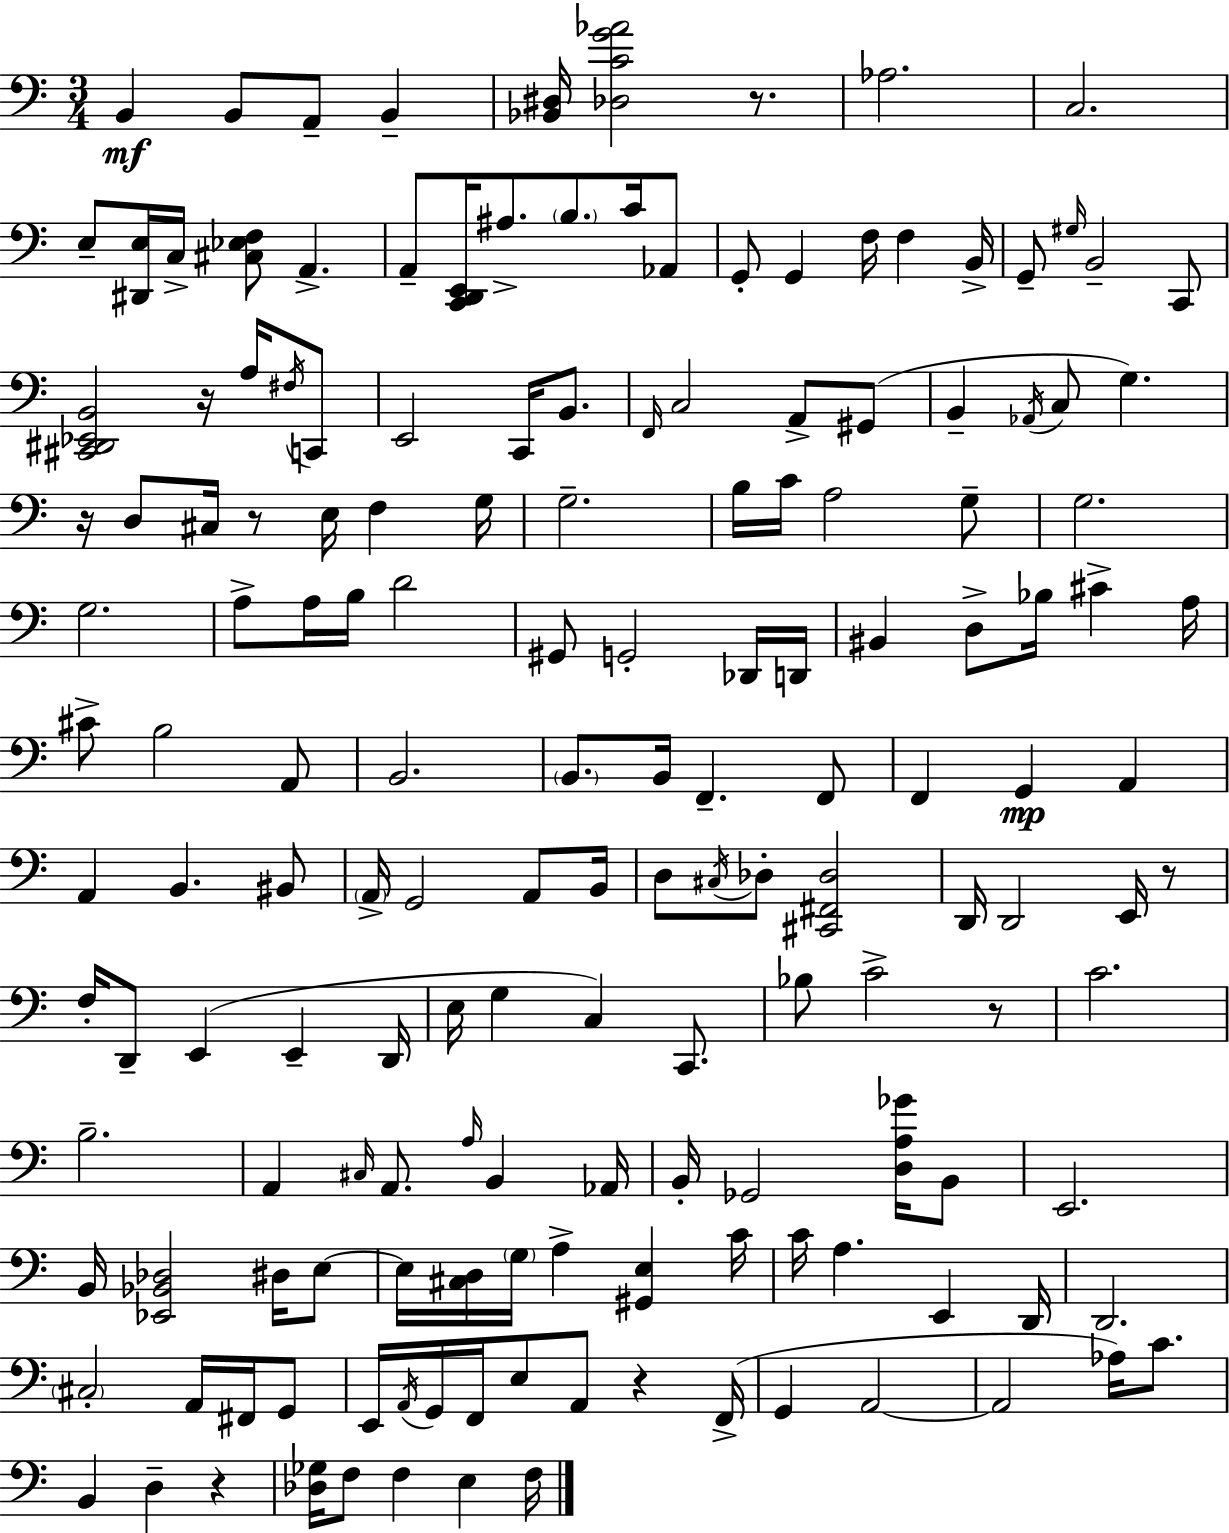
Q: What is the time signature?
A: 3/4